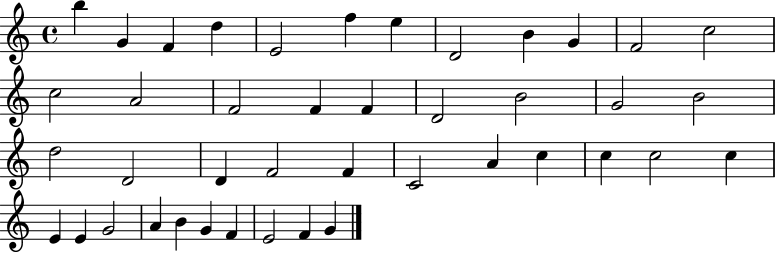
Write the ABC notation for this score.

X:1
T:
M:C
L:1/8
K:C
b2 G2 F2 d2 | E4 f2 e2 | D4 B2 G2 | F4 c4 |
c4 A4 | F4 F2 F2 | D4 B4 | G4 B4 |
d4 D4 | D2 F4 F2 | C4 A2 c2 | c2 c4 c2 |
E2 E2 G4 | A2 B2 G2 F2 | E4 F2 G2 |]